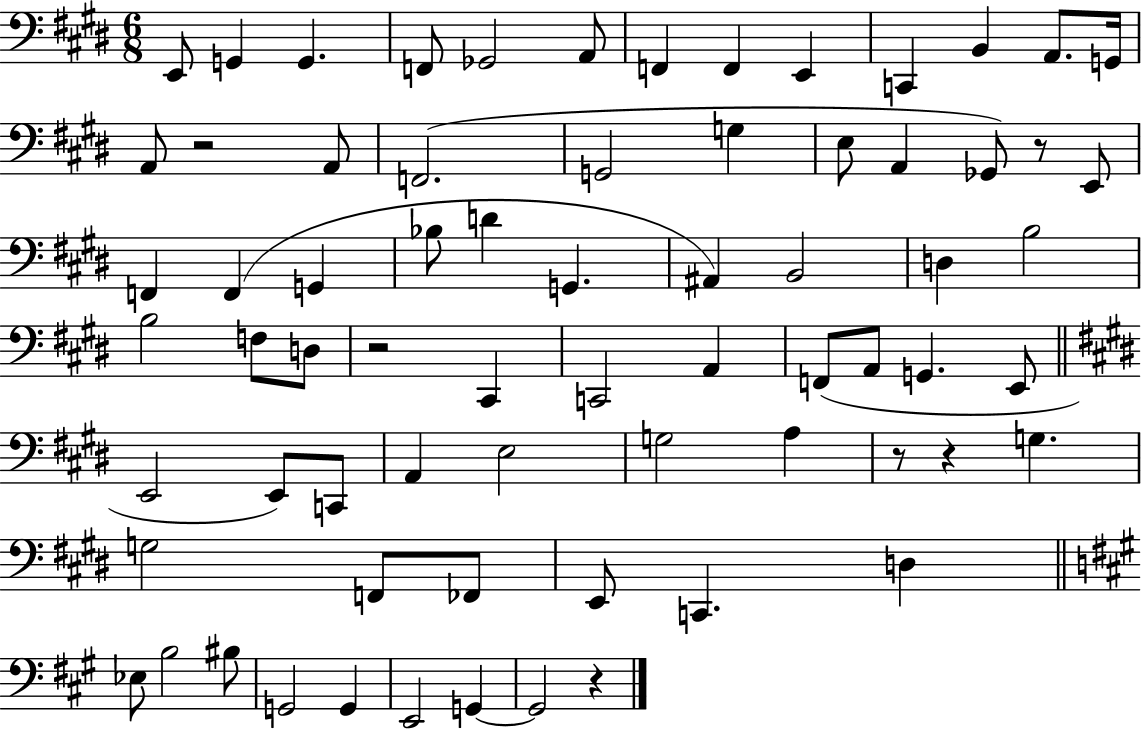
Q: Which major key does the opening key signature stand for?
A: E major